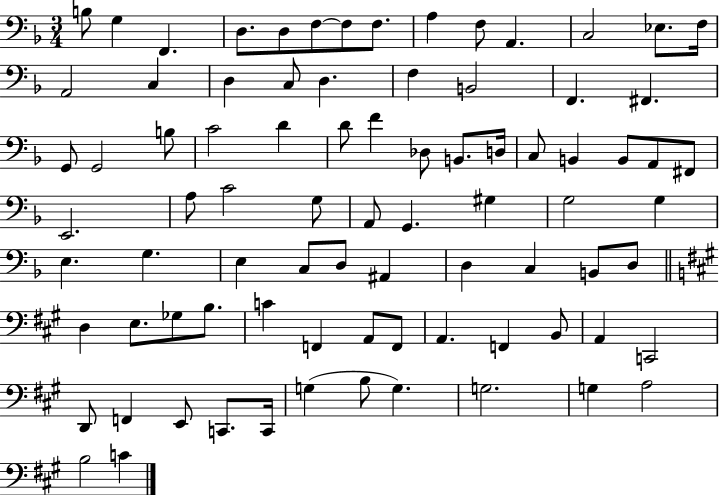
B3/e G3/q F2/q. D3/e. D3/e F3/e F3/e F3/e. A3/q F3/e A2/q. C3/h Eb3/e. F3/s A2/h C3/q D3/q C3/e D3/q. F3/q B2/h F2/q. F#2/q. G2/e G2/h B3/e C4/h D4/q D4/e F4/q Db3/e B2/e. D3/s C3/e B2/q B2/e A2/e F#2/e E2/h. A3/e C4/h G3/e A2/e G2/q. G#3/q G3/h G3/q E3/q. G3/q. E3/q C3/e D3/e A#2/q D3/q C3/q B2/e D3/e D3/q E3/e. Gb3/e B3/e. C4/q F2/q A2/e F2/e A2/q. F2/q B2/e A2/q C2/h D2/e F2/q E2/e C2/e. C2/s G3/q B3/e G3/q. G3/h. G3/q A3/h B3/h C4/q